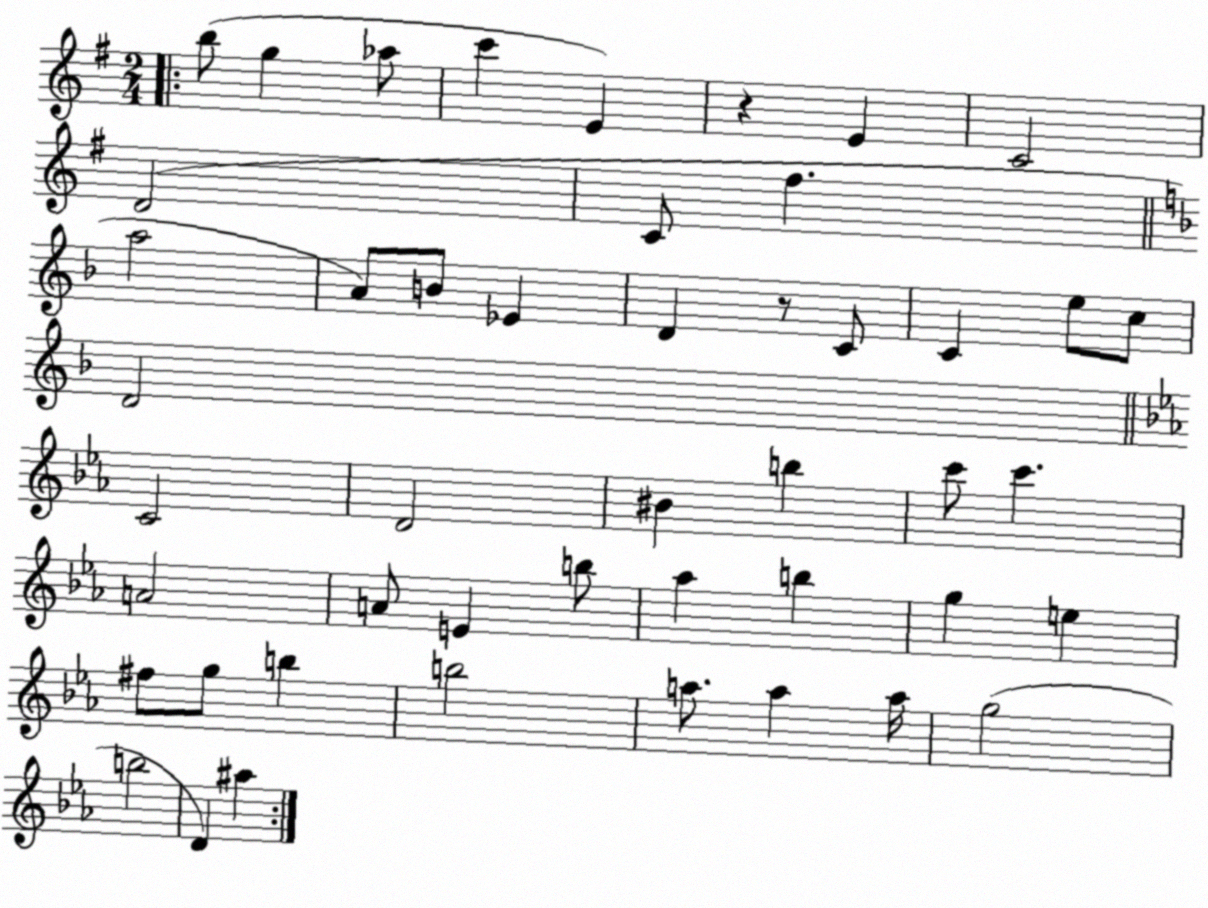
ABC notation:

X:1
T:
M:2/4
L:1/8
K:G
|: (b g2 _a | c'2 E2) | z2 E2 | C4 |
(D4 | C f3 ||
K:Dm
a4 | A) =B _E2 | D2 z C | C2 e c |
D4 ||
K:Eb
C4 | D4 | ^B2 =b2 | c' c'3 |
=A4 | =A =E2 =b | a2 =b2 | g2 =e2 |
^f g =b2 | =b4 | =a3/2 =a2 =a/2 | (g4 |
=b4 | D2) ^a2 :|